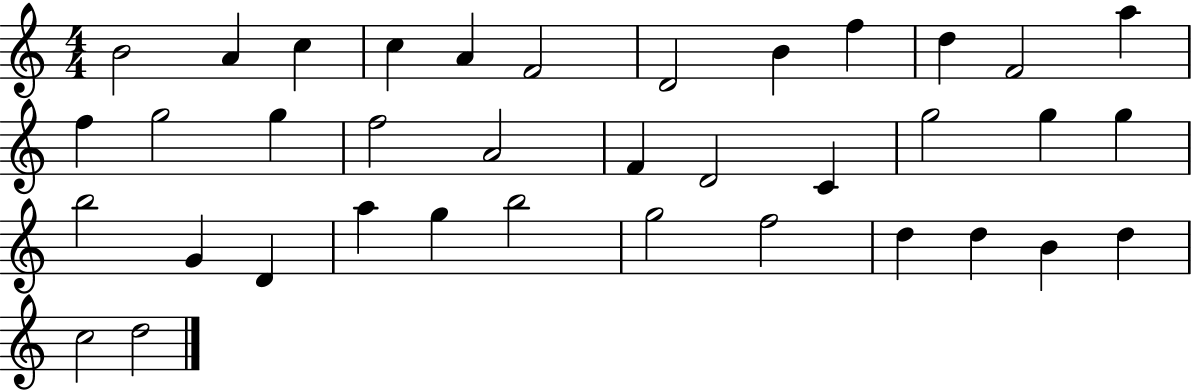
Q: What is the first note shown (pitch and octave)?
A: B4